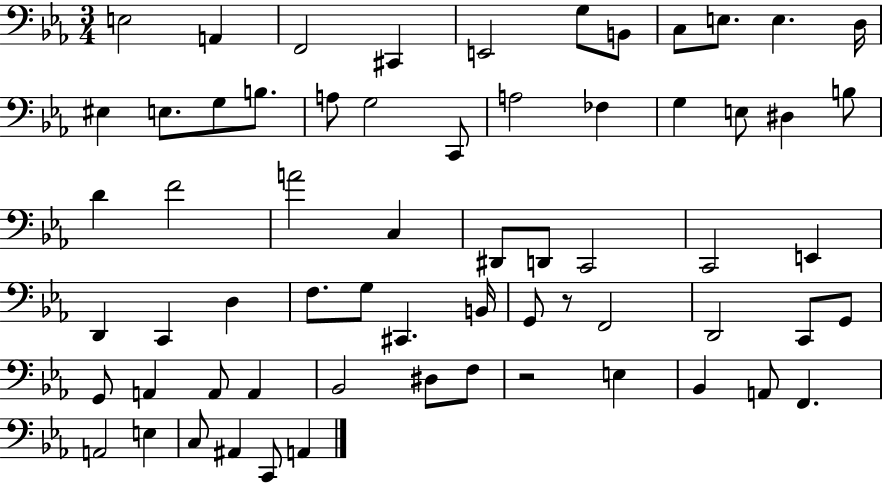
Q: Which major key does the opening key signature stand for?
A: Eb major